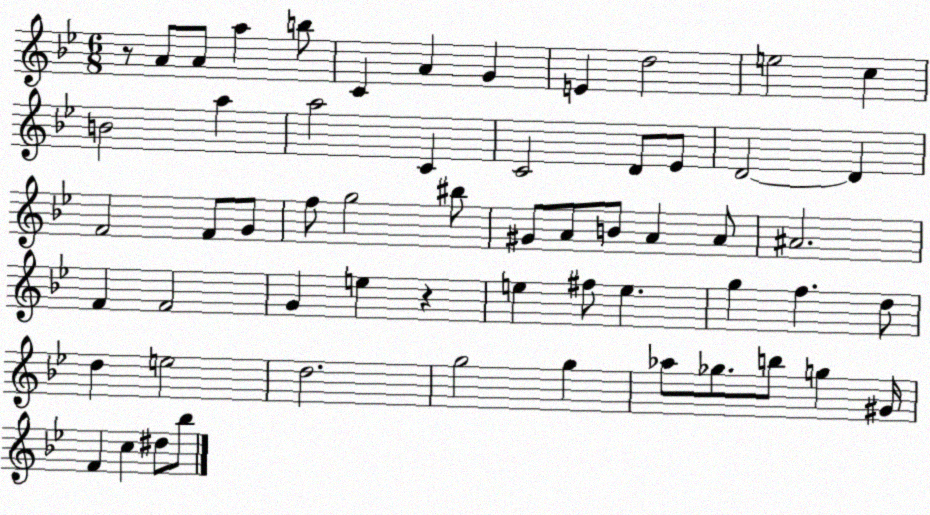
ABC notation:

X:1
T:
M:6/8
L:1/8
K:Bb
z A A a2 =b | C2 A2 G2 | =E2 d4 | =e4 c2 |
=B4 a2 | a4 C2 | C4 D E | D4- D2 |
F4 F G | f g4 ^b | ^G A =B A2 A | ^A6 |
F2 F4 | G2 =e2 z2 | =e2 ^f =e3 | g2 f3 d |
d2 =e4 | d6 | g4 g2 | _a _g3/2 =b =g2 ^G/2 |
F2 c2 ^d b |]